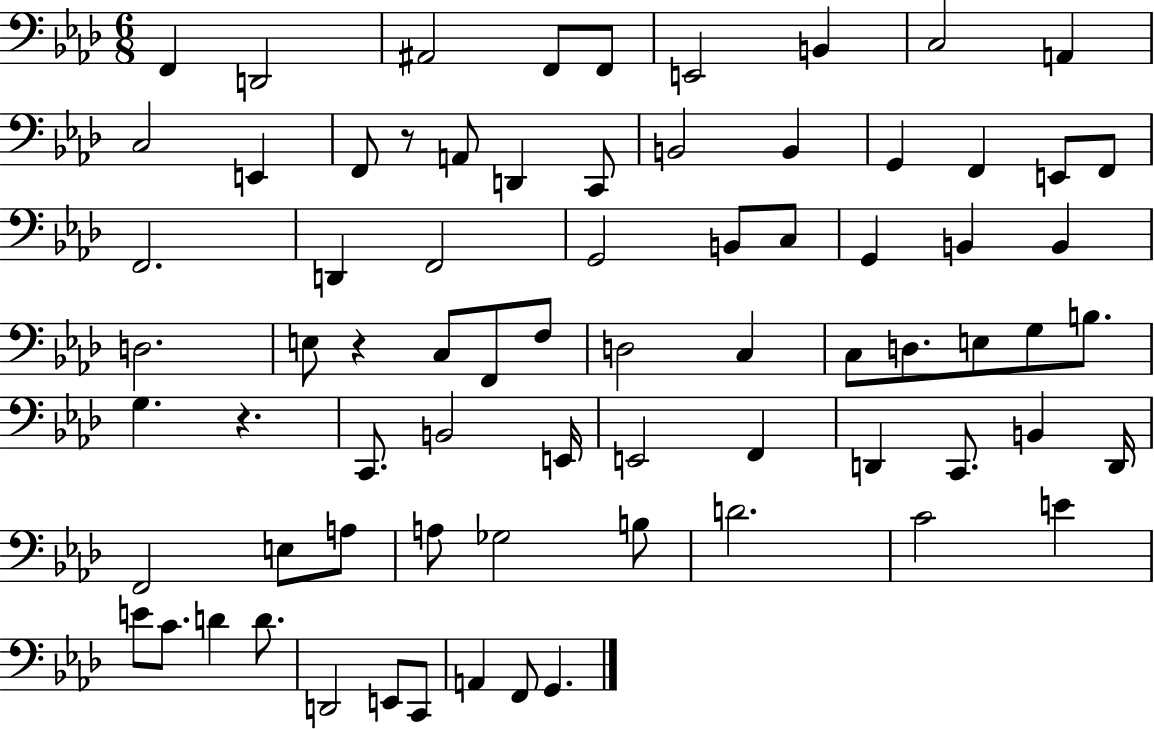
F2/q D2/h A#2/h F2/e F2/e E2/h B2/q C3/h A2/q C3/h E2/q F2/e R/e A2/e D2/q C2/e B2/h B2/q G2/q F2/q E2/e F2/e F2/h. D2/q F2/h G2/h B2/e C3/e G2/q B2/q B2/q D3/h. E3/e R/q C3/e F2/e F3/e D3/h C3/q C3/e D3/e. E3/e G3/e B3/e. G3/q. R/q. C2/e. B2/h E2/s E2/h F2/q D2/q C2/e. B2/q D2/s F2/h E3/e A3/e A3/e Gb3/h B3/e D4/h. C4/h E4/q E4/e C4/e. D4/q D4/e. D2/h E2/e C2/e A2/q F2/e G2/q.